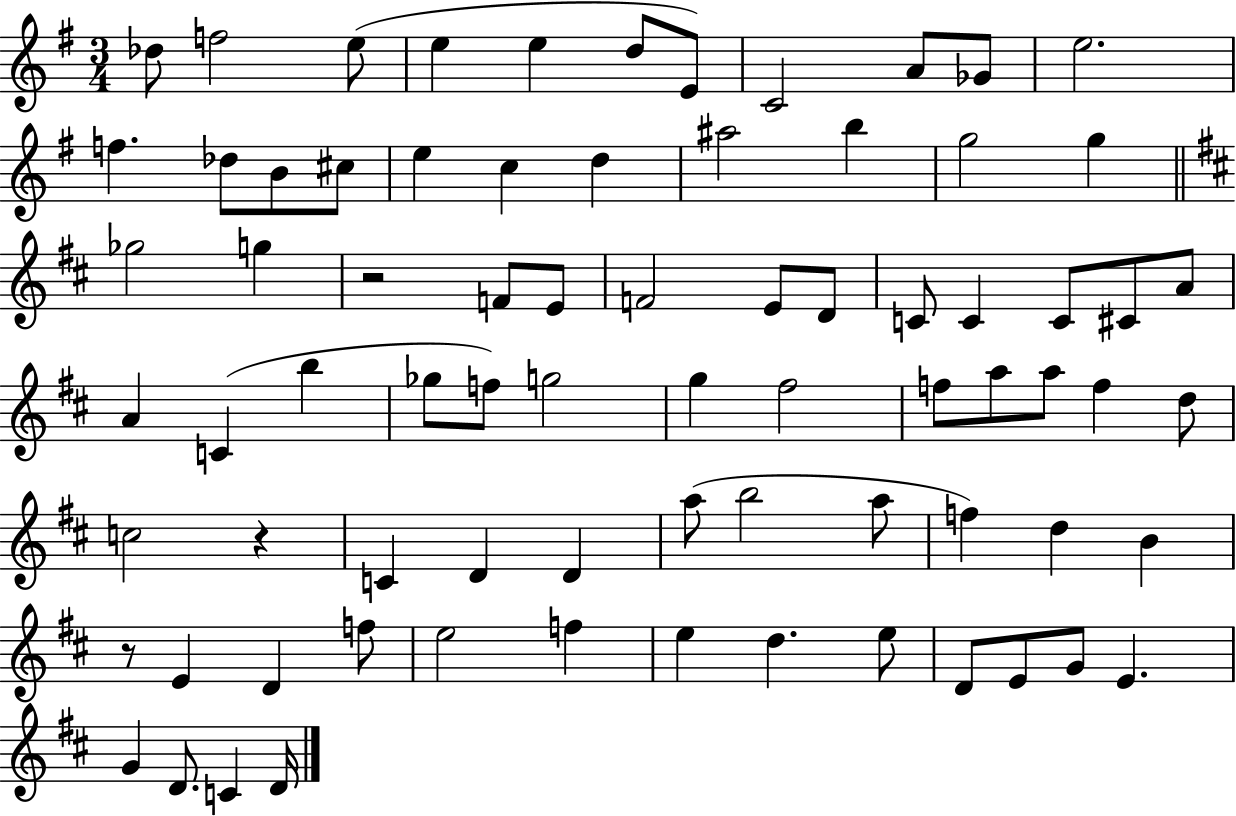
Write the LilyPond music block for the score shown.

{
  \clef treble
  \numericTimeSignature
  \time 3/4
  \key g \major
  des''8 f''2 e''8( | e''4 e''4 d''8 e'8) | c'2 a'8 ges'8 | e''2. | \break f''4. des''8 b'8 cis''8 | e''4 c''4 d''4 | ais''2 b''4 | g''2 g''4 | \break \bar "||" \break \key d \major ges''2 g''4 | r2 f'8 e'8 | f'2 e'8 d'8 | c'8 c'4 c'8 cis'8 a'8 | \break a'4 c'4( b''4 | ges''8 f''8) g''2 | g''4 fis''2 | f''8 a''8 a''8 f''4 d''8 | \break c''2 r4 | c'4 d'4 d'4 | a''8( b''2 a''8 | f''4) d''4 b'4 | \break r8 e'4 d'4 f''8 | e''2 f''4 | e''4 d''4. e''8 | d'8 e'8 g'8 e'4. | \break g'4 d'8. c'4 d'16 | \bar "|."
}